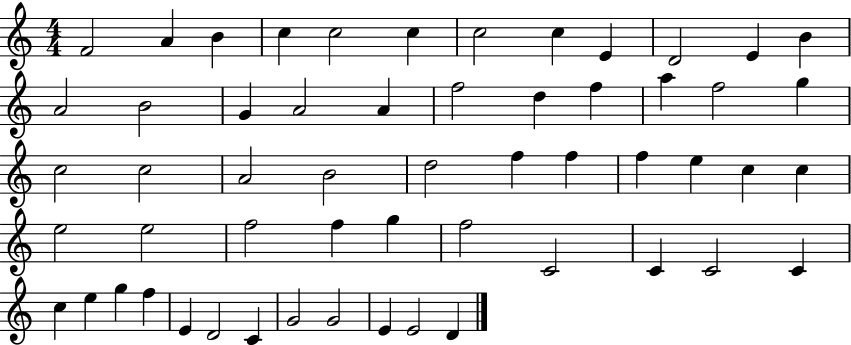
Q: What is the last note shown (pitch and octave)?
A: D4